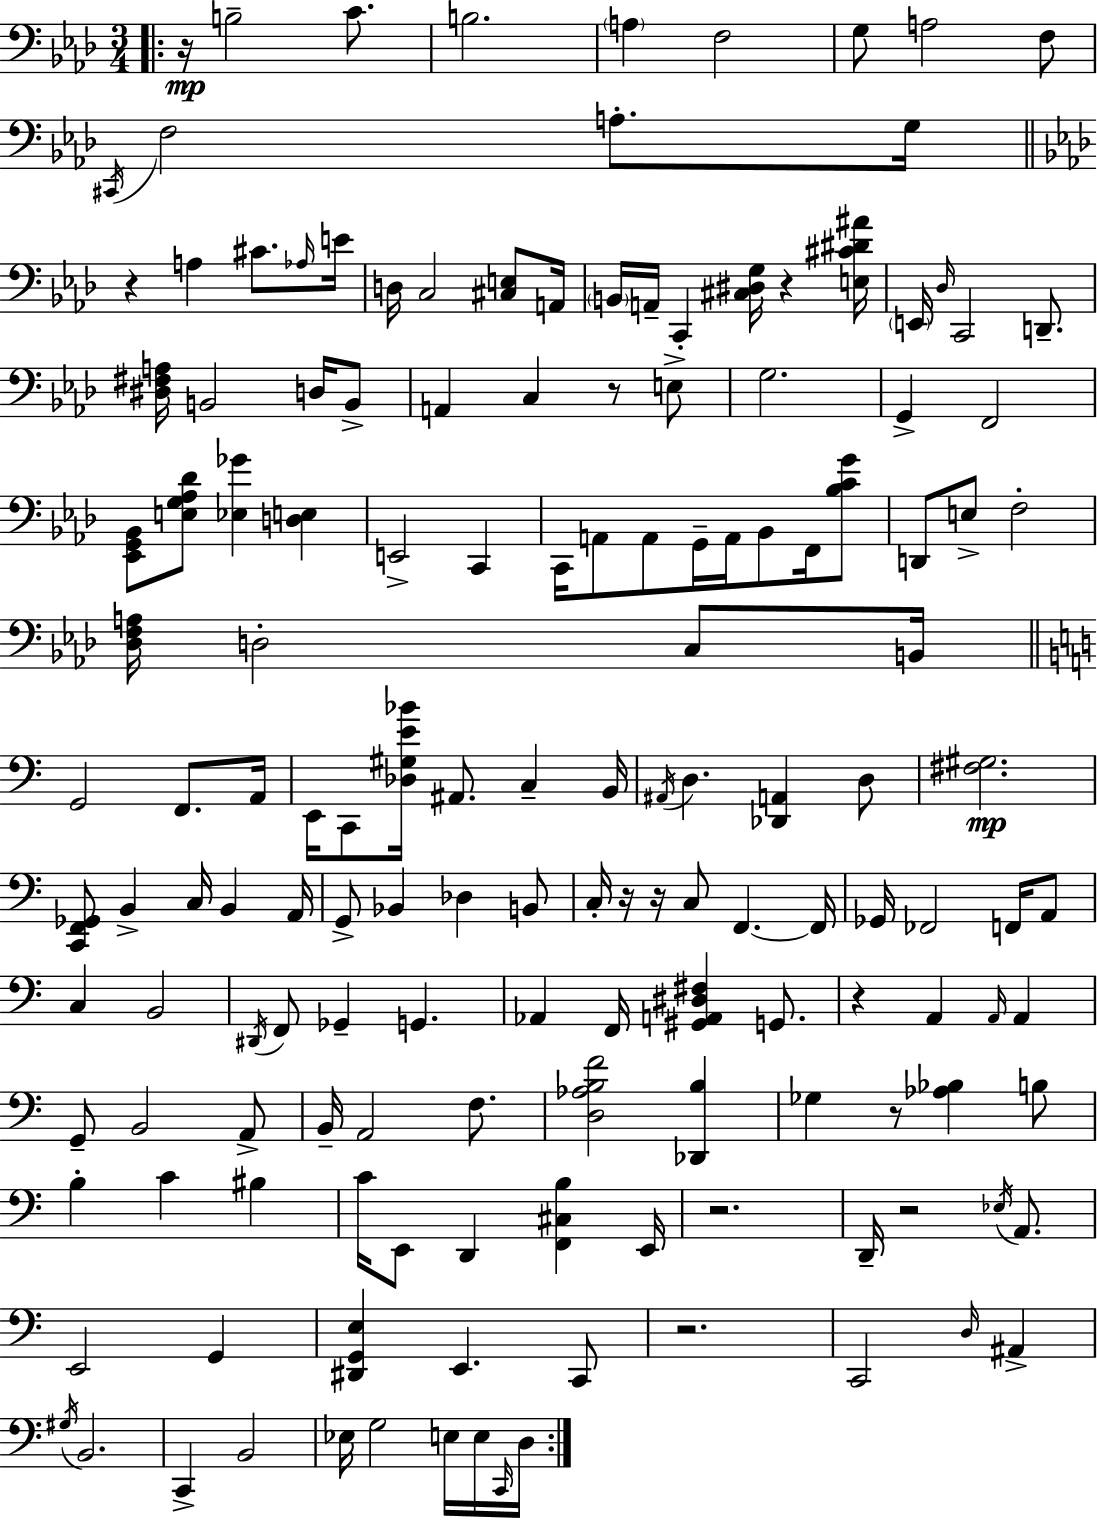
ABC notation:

X:1
T:
M:3/4
L:1/8
K:Fm clef=bass
|: !mp!z/2 !tenuto!=B,4 C3/2 | =B,6 | =A,2 F,4 | G, =A,4 F, |
{/^C,,/2} F,4 .=A,3/2 G,/2 ||
K:Fm clef=bass
z2 =A,2 ^C3/2 {_A,/2} =E/2 | =D,/2 C,4 [^C,=E,] =A,,/2 | =B,,/2 !tenuto!=A,,/2 .C,,2 [^C,^D,G,]/2 z2 [=E,^C^D^A]/2 | =E,,/2 {D,/2} C,,4 !tenuto!=D,,3/2 |
[^D,^F,=A,]/2 =B,,4 =D,/2 !accent!=B,, | =A,,2 C,2 z !accent!=E, | G,6 | !accent!G,,2 F,,4 |
[E,,G,,B,,] [=E,G,A,D] [_E,_G]2 [=D,=E,]2 | !accent!=E,,4 C,,2 | C,,/2 =A,, =A,, !tenuto!G,,/2 =A,,/2 B,, F,,/2 [B,CG] | =D,, !accent!=E, .F,4 |
[D,F,=A,]/2 .=D,4 C, =B,,/2 ||
K:C clef=bass
G,,4 F,,3/2 A,,/2 | E,,/2 C,, [_D,^G,E_B]/2 ^A,,3/2 !tenuto!C,2 =B,,/2 | {/^A,,/2} D,3 [_D,,=A,,]2 =D, | !mp![^F,^G,]6 |
[C,,F,,_G,,] !accent!B,,2 C,/2 B,,2 A,,/2 | !accent!G,, _B,,2 _D,2 =B,, | .C,/2 z/2 z/2 C, F,,3- F,,/2 | _G,,/2 _F,,4 =F,,/2 A,, |
C,2 B,,4 | {/^D,,/2} F,, !tenuto!_G,,2 =G,,3 | _A,,2 F,,/2 [^G,,=A,,^D,^F,]2 =G,,3/2 | z2 A,,2 {A,,/2} A,,2 |
!tenuto!G,, B,,4 !accent!A,, | !tenuto!B,,/2 A,,4 F,3/2 | [D,_A,B,F]4 [_D,,B,]2 | _G,2 z [_A,_B,]2 =B, |
.B,2 C2 ^B,2 | C/2 E,, D,,2 [F,,^C,B,]2 E,,/2 | z6 | !tenuto!D,,/2 z4 {/_E,/2} A,,3/2 |
E,,4 G,,2 | [^D,,G,,E,]2 E,,3 C,, | z6 | C,,4 {D,/2} !accent!^A,,2 |
{/^G,/2} B,,6 | !accent!C,,2 B,,4 | _E,/2 G,4 =E,/2 =E,/2 {C,,/2} D,/2 :|